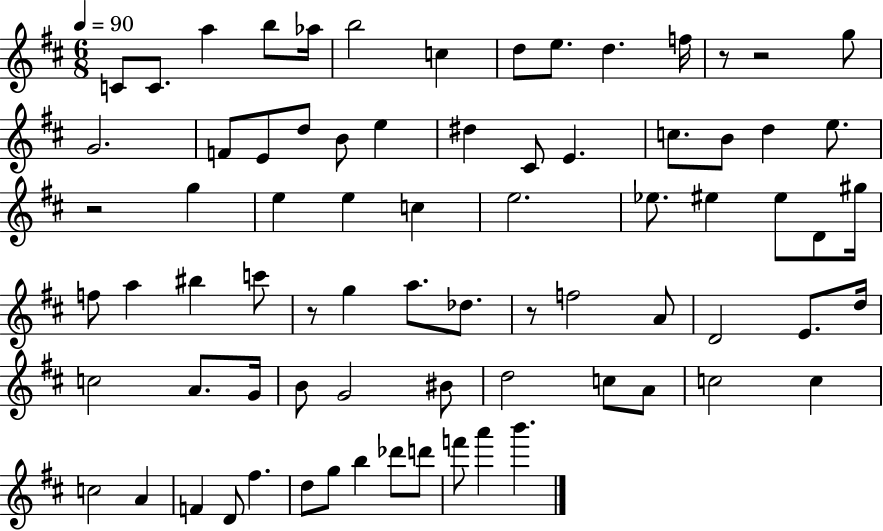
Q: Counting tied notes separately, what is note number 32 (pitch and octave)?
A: E#5